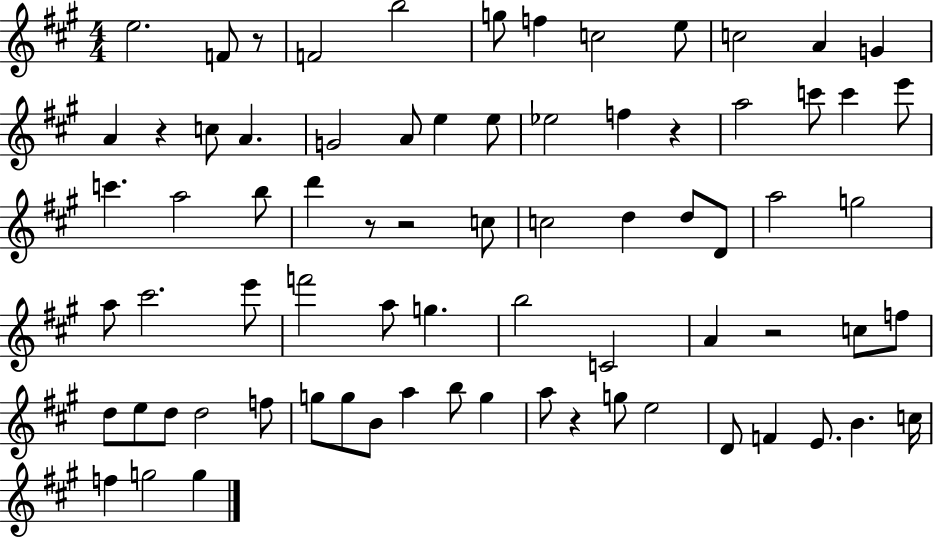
E5/h. F4/e R/e F4/h B5/h G5/e F5/q C5/h E5/e C5/h A4/q G4/q A4/q R/q C5/e A4/q. G4/h A4/e E5/q E5/e Eb5/h F5/q R/q A5/h C6/e C6/q E6/e C6/q. A5/h B5/e D6/q R/e R/h C5/e C5/h D5/q D5/e D4/e A5/h G5/h A5/e C#6/h. E6/e F6/h A5/e G5/q. B5/h C4/h A4/q R/h C5/e F5/e D5/e E5/e D5/e D5/h F5/e G5/e G5/e B4/e A5/q B5/e G5/q A5/e R/q G5/e E5/h D4/e F4/q E4/e. B4/q. C5/s F5/q G5/h G5/q